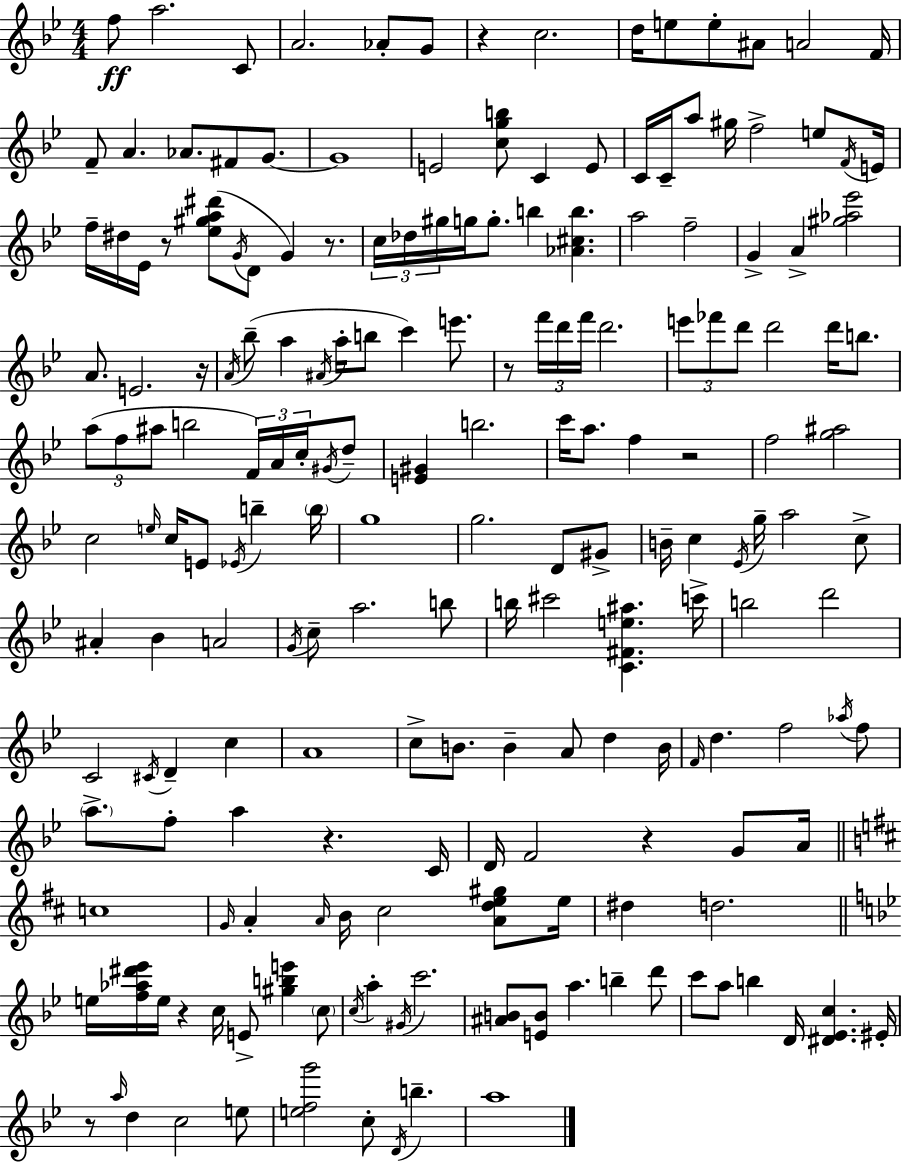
X:1
T:
M:4/4
L:1/8
K:Bb
!ff!f a6 C | A6 ._A G | z2 c6 | d/2 =e .=e ^A =A4 F/2 |
!tenuto!F A3 _A3/2 ^F G3/2- | G8 | =E4 [cg=b] C2 =E | C/2 !tenuto!C/2 a ^g/2 !accent!f4 =e {/F/2} =E/2 |
!tenuto!f/2 ^d/2 E/2 z ([e^ga^d'] {/=G/2} =D =G2) z3/2 | (3c/2 _d/2 ^g/2 =g/2 .=g3/2 =b2 [_A^c=b]3 | a4 !tenuto!f4 | !accent!G2 !accent!A2 [^g_ae']4 |
A3/2 =E6 z/2 | {/A/2} (!tenuto!b a2 {/^A/2} .=a/2 =b c'2) =e'3/2 | z (3f'/2 d'/2 f'/2 d'6 | (3=e' _f' d' d'4 d'/2 =b3/2 |
(3(a f ^a =b4 (3F/2) =A/2 .c/2 {/^G/2} !tenuto!d | [=E^G]2 =b6 | c'/2 a3/2 f2 z4 | f4 [g^a]4 |
c4 {=e/2} c/2 =E {/_E/2} !tenuto!=b2 =b/2 | g8 | g6 D !accent!^G | !tenuto!=B/2 c2 {/E/2} !tenuto!g/2 a4 !accent!c |
.^A2 B2 =A4 | {/G/2} !tenuto!c a6 =b | =b/2 ^c'4 [=C^F=e^a]3 !accent!=c'/2 | =b4 d'4 |
C4 {/^C/2} !tenuto!D2 =c2 | A8 | !accent!c =B3/2 !tenuto!=B2 A d2 =B/2 | {F/2} d3 f4 {/_a/2} f |
!accent!a3/2 .f a2 z3 C/2 | D/2 F4 z2 G A/2 ||
K:D
=c8 | {G/2} .A2 {A/2} B/2 c4 [Ade^g] e/2 | ^d2 =d6 ||
K:Gm
=e/2 [f_a^d'_e']/2 =e/2 z2 c/2 !accent!=E [^g=b=e']2 c | {/c/2} .a2 {/^G/2} c'6 | [^A=B] [=E=B] =a3 !tenuto!=b2 d' | c' a =b2 D/2 [^DEc]3 .^E/2 |
z {a/2} d2 c4 =e | [=efg']4 .c {/D/2} !tenuto!=b3 | a8 |]